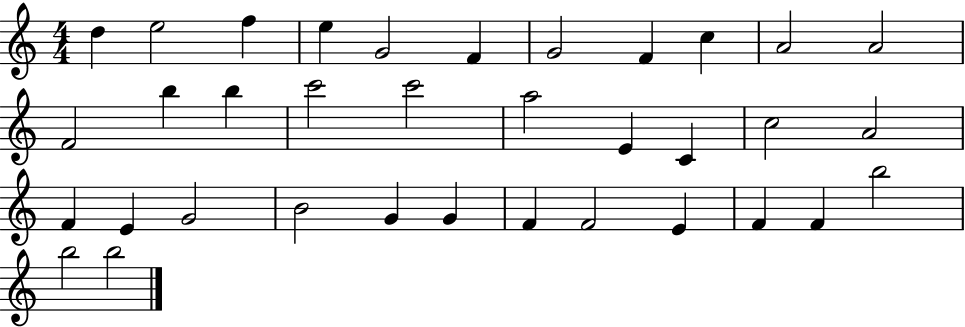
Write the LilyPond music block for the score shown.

{
  \clef treble
  \numericTimeSignature
  \time 4/4
  \key c \major
  d''4 e''2 f''4 | e''4 g'2 f'4 | g'2 f'4 c''4 | a'2 a'2 | \break f'2 b''4 b''4 | c'''2 c'''2 | a''2 e'4 c'4 | c''2 a'2 | \break f'4 e'4 g'2 | b'2 g'4 g'4 | f'4 f'2 e'4 | f'4 f'4 b''2 | \break b''2 b''2 | \bar "|."
}